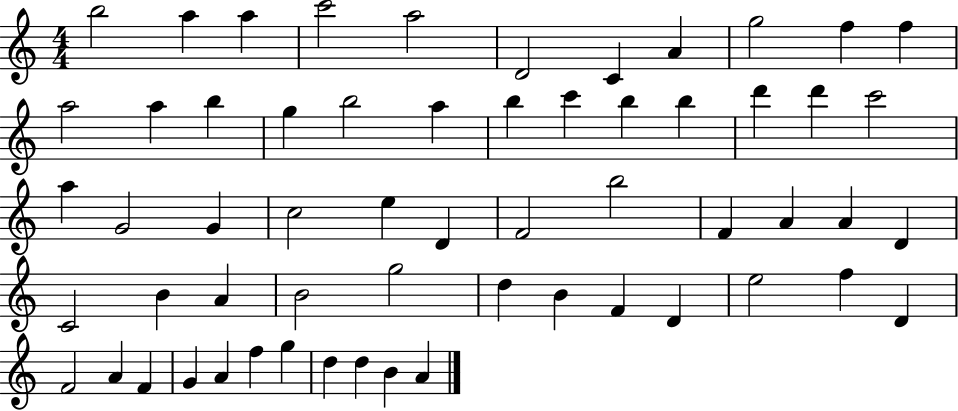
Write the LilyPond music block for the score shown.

{
  \clef treble
  \numericTimeSignature
  \time 4/4
  \key c \major
  b''2 a''4 a''4 | c'''2 a''2 | d'2 c'4 a'4 | g''2 f''4 f''4 | \break a''2 a''4 b''4 | g''4 b''2 a''4 | b''4 c'''4 b''4 b''4 | d'''4 d'''4 c'''2 | \break a''4 g'2 g'4 | c''2 e''4 d'4 | f'2 b''2 | f'4 a'4 a'4 d'4 | \break c'2 b'4 a'4 | b'2 g''2 | d''4 b'4 f'4 d'4 | e''2 f''4 d'4 | \break f'2 a'4 f'4 | g'4 a'4 f''4 g''4 | d''4 d''4 b'4 a'4 | \bar "|."
}